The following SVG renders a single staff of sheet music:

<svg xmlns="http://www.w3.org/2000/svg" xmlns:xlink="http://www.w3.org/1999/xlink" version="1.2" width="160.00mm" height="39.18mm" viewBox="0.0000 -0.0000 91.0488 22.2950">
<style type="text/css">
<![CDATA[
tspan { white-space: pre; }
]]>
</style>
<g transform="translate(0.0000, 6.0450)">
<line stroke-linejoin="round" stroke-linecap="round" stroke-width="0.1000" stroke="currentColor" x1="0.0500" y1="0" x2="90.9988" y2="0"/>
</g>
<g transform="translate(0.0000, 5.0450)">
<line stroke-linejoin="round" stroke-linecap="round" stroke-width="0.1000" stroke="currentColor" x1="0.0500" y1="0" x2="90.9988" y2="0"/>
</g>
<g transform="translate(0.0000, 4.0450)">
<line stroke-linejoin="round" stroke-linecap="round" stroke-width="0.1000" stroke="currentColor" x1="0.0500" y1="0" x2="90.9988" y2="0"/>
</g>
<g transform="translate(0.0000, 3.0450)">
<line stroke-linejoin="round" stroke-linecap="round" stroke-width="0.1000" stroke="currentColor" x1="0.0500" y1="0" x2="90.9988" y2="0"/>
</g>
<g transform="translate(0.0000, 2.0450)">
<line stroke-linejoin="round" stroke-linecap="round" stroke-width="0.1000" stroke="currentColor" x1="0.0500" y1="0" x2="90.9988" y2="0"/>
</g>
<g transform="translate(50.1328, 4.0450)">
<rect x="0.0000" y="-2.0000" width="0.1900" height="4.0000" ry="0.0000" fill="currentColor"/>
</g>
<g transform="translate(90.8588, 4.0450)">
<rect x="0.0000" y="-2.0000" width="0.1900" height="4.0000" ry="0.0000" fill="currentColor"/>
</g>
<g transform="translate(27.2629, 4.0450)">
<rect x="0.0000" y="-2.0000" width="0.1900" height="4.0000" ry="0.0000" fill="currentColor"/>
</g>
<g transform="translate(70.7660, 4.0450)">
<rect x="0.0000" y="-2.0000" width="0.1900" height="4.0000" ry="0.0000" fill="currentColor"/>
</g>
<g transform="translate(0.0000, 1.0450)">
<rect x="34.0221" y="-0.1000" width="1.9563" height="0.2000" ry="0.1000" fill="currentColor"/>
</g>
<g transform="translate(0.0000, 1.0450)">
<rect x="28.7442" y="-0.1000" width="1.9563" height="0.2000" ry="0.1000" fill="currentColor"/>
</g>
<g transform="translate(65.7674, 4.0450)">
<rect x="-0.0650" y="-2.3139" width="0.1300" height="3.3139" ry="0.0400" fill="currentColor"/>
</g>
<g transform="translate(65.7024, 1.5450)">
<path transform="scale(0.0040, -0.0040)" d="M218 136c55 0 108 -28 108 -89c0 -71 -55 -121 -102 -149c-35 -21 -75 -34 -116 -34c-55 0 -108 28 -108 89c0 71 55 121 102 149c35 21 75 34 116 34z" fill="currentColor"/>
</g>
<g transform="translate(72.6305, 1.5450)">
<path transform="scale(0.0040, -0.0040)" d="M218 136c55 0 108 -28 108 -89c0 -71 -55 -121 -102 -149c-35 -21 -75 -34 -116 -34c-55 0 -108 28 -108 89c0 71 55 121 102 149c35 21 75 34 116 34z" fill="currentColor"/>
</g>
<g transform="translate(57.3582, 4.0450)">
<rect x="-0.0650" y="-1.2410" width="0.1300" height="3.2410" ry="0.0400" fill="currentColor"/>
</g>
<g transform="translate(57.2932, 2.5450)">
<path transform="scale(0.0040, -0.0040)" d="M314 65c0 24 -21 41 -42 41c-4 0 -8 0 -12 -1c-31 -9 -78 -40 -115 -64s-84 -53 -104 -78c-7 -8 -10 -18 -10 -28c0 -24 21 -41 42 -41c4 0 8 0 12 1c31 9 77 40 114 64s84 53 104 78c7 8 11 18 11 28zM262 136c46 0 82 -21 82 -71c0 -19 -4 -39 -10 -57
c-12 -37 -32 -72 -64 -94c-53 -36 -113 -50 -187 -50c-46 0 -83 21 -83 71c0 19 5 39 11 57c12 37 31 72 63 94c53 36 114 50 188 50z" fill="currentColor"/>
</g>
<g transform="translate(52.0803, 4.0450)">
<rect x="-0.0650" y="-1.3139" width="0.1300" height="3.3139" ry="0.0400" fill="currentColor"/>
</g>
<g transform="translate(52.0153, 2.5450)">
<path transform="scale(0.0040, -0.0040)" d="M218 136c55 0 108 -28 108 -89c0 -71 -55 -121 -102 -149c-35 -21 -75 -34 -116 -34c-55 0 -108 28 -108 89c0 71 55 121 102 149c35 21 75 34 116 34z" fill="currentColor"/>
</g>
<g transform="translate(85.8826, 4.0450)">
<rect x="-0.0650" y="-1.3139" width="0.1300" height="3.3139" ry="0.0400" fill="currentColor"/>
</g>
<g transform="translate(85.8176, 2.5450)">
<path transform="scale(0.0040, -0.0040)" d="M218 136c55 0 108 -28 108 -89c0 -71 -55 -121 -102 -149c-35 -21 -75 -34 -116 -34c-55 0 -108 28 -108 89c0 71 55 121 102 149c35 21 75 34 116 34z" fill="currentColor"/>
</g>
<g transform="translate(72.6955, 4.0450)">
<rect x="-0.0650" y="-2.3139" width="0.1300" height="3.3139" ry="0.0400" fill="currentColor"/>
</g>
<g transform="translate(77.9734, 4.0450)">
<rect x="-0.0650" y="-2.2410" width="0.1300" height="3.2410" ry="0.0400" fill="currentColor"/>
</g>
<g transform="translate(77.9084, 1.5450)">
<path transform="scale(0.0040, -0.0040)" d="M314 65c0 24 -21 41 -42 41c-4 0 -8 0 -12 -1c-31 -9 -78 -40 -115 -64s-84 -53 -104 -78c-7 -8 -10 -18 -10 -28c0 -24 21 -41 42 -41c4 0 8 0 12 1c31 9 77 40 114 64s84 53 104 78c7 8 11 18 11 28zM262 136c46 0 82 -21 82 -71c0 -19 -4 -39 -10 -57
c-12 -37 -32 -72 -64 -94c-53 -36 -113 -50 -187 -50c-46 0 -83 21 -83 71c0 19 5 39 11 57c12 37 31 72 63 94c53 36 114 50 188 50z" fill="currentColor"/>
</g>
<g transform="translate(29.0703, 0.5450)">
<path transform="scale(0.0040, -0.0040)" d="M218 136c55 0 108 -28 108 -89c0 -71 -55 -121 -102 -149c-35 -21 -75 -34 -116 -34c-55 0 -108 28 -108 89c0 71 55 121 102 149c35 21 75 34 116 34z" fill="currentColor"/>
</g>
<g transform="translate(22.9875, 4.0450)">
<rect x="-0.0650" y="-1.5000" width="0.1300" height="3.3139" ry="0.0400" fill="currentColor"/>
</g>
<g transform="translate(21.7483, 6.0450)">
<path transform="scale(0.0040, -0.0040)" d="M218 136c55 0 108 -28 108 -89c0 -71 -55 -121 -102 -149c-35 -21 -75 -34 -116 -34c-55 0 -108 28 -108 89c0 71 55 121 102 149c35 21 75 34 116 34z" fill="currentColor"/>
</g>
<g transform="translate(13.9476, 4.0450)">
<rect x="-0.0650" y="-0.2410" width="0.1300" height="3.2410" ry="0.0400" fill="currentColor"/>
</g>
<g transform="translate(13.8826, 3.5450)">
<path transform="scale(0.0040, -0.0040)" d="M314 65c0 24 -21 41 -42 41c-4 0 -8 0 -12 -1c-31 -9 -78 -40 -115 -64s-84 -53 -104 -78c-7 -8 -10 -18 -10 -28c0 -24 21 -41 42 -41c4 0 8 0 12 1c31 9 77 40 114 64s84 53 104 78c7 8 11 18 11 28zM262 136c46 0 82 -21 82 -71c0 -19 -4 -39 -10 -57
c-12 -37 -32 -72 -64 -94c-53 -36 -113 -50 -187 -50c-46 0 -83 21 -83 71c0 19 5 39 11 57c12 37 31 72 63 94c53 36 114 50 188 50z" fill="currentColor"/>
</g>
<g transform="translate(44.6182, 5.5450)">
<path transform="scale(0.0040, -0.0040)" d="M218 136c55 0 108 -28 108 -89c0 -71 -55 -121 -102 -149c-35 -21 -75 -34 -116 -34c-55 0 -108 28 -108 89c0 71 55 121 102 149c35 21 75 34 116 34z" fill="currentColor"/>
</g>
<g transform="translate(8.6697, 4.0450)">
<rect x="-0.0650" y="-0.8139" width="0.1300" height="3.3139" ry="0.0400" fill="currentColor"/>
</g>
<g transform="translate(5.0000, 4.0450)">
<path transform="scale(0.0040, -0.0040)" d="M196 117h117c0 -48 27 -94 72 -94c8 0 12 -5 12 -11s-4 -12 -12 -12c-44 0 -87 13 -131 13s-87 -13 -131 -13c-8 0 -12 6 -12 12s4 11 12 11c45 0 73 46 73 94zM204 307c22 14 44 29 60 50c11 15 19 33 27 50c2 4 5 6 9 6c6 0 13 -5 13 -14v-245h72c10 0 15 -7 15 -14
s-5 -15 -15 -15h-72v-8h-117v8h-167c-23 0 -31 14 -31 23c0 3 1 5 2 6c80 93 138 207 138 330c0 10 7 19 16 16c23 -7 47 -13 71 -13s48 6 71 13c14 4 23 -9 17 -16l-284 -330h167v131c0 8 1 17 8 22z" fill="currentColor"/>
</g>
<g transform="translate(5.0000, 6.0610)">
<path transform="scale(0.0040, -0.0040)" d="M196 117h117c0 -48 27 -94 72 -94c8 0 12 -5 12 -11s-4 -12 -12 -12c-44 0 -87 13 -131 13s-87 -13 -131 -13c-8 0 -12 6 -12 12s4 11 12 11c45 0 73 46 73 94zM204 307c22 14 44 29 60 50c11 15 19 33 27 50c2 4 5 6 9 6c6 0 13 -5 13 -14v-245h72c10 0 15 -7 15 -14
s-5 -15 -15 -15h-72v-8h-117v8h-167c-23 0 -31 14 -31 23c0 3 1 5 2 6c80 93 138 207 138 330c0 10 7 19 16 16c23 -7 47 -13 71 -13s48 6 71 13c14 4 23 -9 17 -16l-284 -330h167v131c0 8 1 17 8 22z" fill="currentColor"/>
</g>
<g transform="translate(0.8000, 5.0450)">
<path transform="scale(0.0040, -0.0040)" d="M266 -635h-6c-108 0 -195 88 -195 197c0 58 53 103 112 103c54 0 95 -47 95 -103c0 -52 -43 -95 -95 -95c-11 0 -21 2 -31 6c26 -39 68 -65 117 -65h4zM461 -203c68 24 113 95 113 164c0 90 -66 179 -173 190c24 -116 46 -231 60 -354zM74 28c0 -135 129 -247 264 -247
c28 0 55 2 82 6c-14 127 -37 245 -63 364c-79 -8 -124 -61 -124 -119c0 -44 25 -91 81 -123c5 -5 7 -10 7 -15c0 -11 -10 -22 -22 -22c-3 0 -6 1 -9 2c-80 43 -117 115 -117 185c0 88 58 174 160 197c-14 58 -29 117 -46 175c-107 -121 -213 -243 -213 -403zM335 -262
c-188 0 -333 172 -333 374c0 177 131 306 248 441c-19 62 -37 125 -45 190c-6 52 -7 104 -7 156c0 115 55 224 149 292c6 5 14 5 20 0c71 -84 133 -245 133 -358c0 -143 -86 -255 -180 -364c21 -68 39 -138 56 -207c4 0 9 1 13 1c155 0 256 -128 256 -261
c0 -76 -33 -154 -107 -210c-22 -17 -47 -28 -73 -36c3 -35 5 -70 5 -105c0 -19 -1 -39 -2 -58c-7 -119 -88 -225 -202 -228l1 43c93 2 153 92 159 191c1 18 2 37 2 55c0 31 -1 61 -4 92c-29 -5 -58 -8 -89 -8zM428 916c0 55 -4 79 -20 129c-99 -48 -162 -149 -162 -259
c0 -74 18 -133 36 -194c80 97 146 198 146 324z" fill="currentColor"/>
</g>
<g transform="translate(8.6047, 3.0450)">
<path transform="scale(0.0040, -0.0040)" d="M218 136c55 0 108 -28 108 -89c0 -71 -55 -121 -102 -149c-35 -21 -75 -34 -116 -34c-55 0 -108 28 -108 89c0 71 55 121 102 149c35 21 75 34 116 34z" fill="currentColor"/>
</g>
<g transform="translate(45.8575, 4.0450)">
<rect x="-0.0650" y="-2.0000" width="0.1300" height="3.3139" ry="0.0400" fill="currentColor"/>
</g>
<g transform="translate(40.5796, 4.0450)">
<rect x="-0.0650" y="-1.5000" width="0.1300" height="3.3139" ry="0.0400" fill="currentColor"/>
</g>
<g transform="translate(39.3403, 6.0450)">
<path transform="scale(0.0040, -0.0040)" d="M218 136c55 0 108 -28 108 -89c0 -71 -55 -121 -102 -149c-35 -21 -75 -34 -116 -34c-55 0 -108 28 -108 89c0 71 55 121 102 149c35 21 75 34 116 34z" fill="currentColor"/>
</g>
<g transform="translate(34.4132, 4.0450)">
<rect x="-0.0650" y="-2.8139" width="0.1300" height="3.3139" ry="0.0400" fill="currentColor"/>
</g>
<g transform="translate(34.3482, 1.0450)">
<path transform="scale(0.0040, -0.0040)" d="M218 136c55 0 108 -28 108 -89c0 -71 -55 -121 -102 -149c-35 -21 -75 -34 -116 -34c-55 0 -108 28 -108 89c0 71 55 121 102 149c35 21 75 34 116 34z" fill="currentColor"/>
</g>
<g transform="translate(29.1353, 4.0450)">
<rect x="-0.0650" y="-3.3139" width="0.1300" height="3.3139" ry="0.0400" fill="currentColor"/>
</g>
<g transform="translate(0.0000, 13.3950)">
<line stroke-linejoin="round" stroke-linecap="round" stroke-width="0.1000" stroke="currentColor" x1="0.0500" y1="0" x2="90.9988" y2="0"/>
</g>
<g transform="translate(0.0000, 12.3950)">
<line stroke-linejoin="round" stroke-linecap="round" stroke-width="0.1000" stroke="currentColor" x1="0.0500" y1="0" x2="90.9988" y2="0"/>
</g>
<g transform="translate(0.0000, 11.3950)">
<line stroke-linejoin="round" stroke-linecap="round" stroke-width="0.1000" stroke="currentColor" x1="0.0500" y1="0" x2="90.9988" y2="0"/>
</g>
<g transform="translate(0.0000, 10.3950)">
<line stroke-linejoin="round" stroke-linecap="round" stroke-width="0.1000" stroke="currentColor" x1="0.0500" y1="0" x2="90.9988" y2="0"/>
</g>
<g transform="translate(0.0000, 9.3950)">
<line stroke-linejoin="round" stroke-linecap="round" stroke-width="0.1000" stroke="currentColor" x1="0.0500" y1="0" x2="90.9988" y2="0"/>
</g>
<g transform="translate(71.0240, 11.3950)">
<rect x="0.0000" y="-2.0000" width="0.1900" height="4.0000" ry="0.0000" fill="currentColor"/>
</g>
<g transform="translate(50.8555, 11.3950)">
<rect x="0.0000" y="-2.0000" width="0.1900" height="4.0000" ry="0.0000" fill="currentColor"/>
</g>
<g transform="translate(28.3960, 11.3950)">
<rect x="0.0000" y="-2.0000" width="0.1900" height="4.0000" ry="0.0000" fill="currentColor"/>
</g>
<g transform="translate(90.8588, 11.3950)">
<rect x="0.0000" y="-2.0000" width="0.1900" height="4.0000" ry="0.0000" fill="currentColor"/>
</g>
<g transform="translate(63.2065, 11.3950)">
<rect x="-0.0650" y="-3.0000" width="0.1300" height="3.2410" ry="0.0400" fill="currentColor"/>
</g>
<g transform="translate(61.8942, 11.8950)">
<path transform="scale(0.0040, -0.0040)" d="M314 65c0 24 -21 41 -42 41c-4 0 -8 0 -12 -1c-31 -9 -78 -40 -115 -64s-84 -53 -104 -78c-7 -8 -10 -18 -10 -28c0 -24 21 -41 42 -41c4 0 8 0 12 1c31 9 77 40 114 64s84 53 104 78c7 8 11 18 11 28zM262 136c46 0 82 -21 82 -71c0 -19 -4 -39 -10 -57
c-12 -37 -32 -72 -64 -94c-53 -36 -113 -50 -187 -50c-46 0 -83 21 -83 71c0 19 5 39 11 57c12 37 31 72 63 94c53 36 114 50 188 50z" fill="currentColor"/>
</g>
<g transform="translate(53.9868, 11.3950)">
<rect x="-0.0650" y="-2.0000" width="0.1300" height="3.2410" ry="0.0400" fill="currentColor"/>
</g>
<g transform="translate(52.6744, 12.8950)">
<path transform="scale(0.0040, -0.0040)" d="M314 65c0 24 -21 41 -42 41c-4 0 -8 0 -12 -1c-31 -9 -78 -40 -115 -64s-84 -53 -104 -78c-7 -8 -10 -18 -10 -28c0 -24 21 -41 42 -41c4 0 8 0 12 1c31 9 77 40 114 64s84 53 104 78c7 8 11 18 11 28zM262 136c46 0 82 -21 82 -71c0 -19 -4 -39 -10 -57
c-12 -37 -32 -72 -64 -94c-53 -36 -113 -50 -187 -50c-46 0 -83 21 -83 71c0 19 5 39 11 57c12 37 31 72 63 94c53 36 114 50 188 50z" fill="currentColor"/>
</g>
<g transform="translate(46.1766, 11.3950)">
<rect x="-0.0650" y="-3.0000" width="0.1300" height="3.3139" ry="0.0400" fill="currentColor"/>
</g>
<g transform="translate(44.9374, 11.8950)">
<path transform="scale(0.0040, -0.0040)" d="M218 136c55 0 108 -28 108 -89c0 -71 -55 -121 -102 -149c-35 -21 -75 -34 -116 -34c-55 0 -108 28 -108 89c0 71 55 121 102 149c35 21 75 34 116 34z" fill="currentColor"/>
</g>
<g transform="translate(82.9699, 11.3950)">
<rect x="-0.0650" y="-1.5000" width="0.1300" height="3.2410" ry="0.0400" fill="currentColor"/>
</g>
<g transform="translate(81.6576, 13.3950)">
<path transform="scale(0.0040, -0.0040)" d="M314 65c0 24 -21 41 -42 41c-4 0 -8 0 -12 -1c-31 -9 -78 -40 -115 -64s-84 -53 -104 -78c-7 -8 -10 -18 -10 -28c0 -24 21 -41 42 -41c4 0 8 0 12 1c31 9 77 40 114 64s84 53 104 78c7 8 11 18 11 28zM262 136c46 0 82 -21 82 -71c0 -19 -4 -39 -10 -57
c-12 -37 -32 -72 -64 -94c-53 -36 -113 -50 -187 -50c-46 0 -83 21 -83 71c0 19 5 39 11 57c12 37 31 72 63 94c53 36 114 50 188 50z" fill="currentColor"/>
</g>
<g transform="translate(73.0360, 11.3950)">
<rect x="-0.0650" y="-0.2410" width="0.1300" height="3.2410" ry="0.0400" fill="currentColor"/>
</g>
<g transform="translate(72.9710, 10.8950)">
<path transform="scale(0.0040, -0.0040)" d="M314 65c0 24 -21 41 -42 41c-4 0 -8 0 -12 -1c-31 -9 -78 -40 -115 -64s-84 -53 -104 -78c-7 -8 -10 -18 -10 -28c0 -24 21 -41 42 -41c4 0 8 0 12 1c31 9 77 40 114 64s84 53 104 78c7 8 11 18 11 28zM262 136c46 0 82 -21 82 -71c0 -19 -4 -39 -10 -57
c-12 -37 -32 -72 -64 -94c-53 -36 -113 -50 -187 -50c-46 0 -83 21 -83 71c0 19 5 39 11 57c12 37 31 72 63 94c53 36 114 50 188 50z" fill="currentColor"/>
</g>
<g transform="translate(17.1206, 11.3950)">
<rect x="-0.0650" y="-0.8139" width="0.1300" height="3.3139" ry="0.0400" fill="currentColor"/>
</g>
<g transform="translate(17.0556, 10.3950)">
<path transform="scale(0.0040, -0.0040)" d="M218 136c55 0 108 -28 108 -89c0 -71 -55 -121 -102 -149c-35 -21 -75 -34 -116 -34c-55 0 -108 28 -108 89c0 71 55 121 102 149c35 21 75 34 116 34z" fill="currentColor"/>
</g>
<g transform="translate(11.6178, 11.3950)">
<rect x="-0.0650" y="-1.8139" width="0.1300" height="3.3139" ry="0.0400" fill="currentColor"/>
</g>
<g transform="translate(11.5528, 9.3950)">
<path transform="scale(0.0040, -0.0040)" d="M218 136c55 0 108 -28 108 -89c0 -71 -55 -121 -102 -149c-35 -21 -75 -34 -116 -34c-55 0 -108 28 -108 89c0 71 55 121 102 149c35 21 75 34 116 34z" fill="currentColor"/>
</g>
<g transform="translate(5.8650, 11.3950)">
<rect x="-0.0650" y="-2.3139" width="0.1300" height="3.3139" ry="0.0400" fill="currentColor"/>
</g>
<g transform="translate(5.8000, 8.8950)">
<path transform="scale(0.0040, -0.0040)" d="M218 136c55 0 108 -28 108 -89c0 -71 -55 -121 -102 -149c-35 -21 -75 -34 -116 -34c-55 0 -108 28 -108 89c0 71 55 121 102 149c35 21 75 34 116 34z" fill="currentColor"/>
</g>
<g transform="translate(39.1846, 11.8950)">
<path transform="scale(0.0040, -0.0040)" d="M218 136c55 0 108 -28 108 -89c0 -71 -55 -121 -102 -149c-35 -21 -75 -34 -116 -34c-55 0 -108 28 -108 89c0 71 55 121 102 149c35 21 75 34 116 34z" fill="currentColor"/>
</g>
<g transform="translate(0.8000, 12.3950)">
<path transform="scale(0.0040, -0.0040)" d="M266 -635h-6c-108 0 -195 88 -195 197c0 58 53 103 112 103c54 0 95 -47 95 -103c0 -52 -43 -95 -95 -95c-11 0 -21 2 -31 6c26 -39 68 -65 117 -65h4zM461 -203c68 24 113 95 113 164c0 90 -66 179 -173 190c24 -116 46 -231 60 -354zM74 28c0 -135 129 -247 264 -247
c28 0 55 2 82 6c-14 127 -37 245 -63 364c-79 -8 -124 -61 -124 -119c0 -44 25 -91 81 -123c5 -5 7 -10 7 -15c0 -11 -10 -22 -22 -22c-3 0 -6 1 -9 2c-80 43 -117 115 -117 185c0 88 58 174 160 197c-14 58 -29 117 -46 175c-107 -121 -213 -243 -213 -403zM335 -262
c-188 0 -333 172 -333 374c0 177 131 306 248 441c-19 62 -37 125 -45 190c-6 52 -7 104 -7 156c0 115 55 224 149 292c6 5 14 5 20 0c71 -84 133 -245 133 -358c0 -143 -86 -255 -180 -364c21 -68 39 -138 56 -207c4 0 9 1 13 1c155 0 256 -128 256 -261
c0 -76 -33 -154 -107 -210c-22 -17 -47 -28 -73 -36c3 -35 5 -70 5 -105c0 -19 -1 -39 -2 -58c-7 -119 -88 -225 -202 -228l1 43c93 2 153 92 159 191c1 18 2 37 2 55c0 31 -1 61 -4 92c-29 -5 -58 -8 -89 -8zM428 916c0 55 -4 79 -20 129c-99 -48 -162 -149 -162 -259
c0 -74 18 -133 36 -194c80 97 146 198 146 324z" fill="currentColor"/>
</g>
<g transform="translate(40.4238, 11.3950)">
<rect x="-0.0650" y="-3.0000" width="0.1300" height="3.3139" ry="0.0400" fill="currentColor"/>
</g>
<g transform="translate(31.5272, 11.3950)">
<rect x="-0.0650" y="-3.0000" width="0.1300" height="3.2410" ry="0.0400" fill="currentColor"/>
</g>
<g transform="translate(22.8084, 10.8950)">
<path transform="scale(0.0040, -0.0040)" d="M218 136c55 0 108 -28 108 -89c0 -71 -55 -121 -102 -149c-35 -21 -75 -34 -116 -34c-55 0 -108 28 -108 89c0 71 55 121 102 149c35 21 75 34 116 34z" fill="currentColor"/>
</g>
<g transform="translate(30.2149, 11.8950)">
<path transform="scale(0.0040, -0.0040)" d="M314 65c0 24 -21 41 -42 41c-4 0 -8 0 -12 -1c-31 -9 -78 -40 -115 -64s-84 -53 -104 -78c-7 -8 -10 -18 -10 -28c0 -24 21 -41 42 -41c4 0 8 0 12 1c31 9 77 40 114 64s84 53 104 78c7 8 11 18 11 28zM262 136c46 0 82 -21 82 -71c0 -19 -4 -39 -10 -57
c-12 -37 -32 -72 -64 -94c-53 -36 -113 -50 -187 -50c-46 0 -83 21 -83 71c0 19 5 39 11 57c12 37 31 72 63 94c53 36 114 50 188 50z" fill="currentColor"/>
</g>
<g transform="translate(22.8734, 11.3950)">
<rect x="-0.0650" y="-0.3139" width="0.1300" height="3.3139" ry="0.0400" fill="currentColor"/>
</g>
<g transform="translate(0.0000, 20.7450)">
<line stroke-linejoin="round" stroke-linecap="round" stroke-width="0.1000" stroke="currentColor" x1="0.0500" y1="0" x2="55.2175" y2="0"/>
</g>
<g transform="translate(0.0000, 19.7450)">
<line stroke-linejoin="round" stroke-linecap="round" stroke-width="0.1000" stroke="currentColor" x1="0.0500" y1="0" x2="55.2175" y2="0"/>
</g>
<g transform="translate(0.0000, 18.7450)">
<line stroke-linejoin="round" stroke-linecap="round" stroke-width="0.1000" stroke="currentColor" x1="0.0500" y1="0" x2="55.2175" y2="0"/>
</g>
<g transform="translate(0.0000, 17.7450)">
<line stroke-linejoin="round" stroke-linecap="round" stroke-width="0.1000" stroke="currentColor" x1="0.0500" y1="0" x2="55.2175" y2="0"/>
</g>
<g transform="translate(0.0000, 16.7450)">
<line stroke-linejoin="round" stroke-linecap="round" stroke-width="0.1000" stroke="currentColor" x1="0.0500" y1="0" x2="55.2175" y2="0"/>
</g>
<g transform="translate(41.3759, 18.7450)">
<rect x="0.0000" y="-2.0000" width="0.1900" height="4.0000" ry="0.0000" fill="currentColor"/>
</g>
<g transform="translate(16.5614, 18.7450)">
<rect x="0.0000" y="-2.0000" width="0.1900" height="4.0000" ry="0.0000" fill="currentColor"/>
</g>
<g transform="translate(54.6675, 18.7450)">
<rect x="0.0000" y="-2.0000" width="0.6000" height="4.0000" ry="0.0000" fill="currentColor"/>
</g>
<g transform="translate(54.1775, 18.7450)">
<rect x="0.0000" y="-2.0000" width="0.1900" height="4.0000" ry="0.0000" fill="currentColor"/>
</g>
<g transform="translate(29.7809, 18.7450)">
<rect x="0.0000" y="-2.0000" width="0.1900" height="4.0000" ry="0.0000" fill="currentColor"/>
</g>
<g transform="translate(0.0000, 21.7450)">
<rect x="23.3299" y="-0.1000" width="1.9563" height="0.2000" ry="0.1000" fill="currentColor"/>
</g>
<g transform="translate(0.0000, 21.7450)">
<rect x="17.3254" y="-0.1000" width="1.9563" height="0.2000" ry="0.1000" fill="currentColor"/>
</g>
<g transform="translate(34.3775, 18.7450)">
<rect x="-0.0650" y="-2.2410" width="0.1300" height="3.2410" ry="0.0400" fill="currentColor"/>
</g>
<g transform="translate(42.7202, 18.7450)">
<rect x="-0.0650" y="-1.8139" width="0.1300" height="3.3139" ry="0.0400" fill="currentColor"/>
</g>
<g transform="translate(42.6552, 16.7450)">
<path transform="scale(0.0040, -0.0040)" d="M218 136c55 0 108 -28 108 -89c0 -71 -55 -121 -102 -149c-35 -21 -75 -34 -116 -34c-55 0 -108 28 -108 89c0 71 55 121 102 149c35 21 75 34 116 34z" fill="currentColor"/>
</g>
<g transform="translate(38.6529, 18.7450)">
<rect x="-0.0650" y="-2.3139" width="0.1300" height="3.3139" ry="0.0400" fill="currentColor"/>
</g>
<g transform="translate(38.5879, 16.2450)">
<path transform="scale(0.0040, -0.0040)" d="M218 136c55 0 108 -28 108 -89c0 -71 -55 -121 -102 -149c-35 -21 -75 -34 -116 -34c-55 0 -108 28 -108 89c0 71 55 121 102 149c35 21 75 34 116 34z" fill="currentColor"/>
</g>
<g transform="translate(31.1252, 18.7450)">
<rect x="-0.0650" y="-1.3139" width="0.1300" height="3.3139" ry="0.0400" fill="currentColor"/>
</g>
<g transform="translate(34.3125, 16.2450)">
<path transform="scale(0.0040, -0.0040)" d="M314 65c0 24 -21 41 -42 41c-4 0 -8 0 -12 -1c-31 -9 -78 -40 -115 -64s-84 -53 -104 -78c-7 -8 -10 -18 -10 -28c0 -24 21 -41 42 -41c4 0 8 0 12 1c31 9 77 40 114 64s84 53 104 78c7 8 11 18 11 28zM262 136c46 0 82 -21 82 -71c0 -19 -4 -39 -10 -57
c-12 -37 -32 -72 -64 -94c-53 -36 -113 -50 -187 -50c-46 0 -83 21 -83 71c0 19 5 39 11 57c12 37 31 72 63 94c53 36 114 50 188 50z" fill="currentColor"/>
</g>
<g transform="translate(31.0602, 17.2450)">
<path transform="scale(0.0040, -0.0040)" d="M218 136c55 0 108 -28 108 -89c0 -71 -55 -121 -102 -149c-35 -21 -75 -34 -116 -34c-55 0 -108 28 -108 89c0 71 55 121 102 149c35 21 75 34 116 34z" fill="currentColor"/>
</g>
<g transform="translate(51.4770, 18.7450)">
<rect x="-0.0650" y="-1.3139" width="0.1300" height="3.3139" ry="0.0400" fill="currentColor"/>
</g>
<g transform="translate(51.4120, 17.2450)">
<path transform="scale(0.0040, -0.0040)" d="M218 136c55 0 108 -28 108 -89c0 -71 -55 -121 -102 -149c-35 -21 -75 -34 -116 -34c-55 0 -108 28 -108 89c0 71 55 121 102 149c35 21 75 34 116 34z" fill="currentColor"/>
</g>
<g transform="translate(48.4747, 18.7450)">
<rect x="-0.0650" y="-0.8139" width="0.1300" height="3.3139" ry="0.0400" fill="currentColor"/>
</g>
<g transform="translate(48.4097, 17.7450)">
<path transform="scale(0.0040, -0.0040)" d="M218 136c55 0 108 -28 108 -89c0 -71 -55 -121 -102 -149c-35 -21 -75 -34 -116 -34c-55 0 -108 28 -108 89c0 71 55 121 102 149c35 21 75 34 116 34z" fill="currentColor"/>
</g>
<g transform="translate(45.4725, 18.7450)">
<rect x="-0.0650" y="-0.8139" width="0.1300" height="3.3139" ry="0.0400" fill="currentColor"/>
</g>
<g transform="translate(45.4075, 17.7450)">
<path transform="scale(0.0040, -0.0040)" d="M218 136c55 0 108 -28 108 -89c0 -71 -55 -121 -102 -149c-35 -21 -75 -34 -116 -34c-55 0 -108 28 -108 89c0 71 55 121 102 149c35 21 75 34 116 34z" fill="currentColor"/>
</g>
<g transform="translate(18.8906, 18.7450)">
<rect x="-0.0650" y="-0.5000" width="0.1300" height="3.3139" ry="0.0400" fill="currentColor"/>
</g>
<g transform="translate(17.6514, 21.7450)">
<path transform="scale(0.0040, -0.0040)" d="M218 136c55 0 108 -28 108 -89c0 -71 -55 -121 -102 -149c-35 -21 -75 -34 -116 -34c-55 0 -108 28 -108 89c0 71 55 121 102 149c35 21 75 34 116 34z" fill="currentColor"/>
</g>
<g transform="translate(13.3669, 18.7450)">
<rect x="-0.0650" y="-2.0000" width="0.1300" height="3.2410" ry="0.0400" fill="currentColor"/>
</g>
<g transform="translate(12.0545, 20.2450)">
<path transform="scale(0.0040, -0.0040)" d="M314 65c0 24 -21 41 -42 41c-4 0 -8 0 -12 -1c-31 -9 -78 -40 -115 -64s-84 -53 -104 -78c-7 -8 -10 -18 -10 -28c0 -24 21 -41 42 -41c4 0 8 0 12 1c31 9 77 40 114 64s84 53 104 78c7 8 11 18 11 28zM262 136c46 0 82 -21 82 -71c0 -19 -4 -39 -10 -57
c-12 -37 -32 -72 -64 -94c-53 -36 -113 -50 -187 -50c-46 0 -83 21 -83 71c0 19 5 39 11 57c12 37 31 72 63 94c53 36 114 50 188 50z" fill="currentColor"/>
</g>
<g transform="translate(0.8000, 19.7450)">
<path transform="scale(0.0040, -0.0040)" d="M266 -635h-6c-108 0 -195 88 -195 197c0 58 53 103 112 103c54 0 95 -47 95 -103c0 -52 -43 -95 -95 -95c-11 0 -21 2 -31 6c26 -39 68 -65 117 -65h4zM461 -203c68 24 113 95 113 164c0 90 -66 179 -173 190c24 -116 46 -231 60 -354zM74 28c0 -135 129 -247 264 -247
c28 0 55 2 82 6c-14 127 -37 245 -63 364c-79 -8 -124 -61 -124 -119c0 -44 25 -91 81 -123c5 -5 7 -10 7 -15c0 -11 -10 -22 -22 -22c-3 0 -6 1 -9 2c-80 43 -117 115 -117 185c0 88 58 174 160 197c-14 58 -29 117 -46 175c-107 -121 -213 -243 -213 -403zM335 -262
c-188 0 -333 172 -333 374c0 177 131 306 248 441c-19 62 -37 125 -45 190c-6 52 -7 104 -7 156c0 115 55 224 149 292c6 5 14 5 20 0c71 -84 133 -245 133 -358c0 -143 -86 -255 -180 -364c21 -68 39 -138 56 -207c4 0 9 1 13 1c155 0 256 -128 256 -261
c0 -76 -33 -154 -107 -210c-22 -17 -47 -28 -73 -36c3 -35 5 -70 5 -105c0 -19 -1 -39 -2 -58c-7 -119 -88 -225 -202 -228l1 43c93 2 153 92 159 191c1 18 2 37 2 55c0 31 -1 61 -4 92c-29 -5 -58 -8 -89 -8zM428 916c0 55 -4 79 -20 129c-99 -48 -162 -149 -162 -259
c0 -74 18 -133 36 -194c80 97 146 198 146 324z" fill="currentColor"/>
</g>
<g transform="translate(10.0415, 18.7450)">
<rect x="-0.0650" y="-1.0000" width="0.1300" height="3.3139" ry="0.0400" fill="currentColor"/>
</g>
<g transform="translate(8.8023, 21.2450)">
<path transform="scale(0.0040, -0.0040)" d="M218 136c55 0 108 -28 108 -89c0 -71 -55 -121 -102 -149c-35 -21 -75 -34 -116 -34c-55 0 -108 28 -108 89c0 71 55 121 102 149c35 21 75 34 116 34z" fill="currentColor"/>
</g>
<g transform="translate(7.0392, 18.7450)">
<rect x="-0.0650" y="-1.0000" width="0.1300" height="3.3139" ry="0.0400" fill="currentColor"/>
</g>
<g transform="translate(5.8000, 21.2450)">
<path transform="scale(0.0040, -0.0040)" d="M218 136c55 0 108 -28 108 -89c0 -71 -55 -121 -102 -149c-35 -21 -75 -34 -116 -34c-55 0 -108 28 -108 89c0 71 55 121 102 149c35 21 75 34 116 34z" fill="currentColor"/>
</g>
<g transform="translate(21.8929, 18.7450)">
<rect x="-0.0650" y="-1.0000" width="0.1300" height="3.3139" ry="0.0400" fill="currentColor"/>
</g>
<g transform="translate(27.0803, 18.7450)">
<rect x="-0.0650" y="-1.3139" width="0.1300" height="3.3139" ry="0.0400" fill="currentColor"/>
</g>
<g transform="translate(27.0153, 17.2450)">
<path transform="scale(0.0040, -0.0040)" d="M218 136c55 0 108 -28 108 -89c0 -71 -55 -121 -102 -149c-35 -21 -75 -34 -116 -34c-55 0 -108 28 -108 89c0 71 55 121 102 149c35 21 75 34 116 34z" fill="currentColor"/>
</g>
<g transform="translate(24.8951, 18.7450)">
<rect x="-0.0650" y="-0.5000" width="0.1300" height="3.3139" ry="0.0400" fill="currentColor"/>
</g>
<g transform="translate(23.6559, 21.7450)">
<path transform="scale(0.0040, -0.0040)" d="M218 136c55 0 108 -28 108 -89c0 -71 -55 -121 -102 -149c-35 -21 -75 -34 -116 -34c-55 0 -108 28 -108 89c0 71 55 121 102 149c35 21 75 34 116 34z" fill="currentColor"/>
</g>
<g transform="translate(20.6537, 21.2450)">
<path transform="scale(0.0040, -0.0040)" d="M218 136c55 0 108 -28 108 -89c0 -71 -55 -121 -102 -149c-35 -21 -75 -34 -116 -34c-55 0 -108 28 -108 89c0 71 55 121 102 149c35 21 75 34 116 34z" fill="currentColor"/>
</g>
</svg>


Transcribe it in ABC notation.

X:1
T:
M:4/4
L:1/8
K:C
d2 c4 E2 | b2 a2 E2 F2 | e2 e4 g2 | g2 g4 e2 |
g2 f2 d2 c2 | A4 A2 A2 | F4 A4 | c4 E4 |
D2 D2 F4 | C2 D2 C2 e2 | e2 g4 g2 | f2 d2 d2 e2 |]